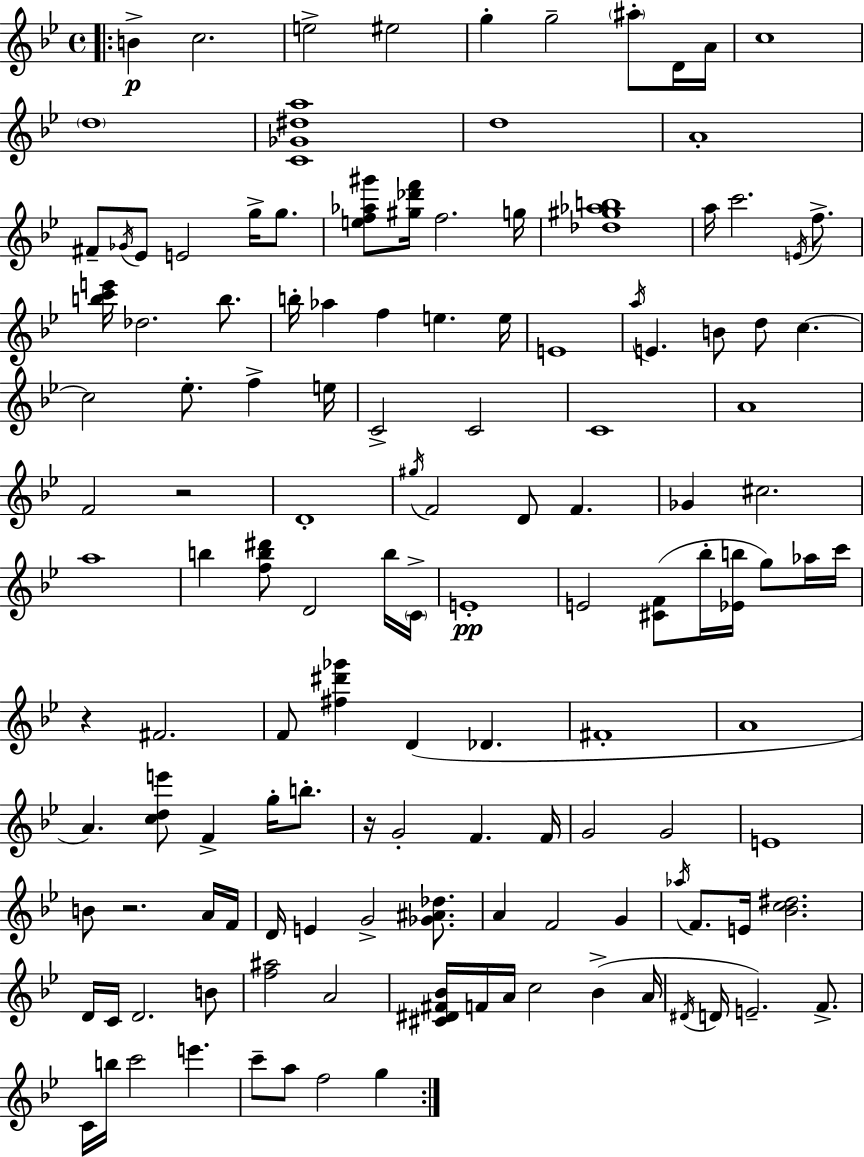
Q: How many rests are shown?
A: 4